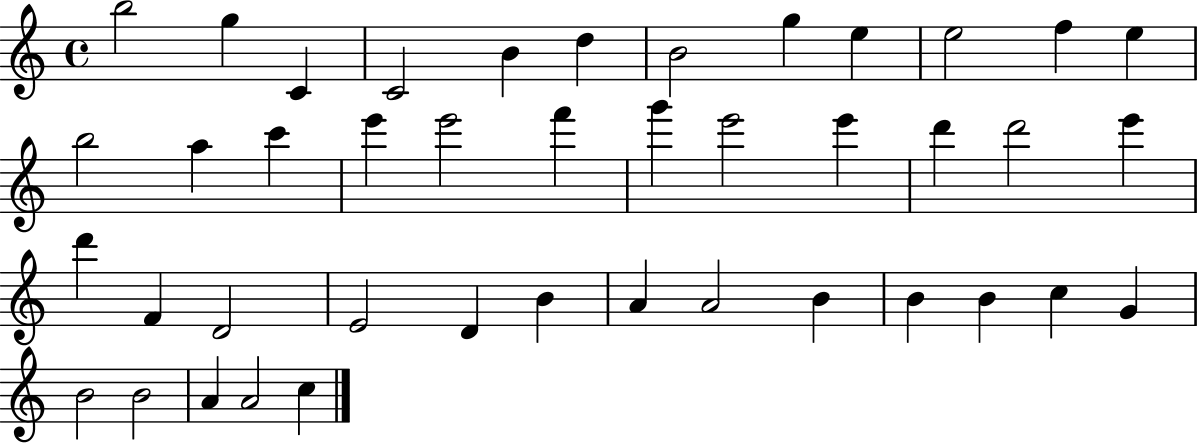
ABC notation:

X:1
T:
M:C
L:1/8
K:C
b4 g2 C2 | C4 B2 d2 | B4 g2 e2 | e4 f2 e2 |
b4 a2 c'2 | e'2 e'4 f'2 | g'2 e'4 e'2 | d'2 d'4 e'2 |
d'2 F2 D4 | E4 D2 B2 | A2 A4 B2 | B2 B2 c2 G2 |
B4 B4 | A2 A4 c2 |]